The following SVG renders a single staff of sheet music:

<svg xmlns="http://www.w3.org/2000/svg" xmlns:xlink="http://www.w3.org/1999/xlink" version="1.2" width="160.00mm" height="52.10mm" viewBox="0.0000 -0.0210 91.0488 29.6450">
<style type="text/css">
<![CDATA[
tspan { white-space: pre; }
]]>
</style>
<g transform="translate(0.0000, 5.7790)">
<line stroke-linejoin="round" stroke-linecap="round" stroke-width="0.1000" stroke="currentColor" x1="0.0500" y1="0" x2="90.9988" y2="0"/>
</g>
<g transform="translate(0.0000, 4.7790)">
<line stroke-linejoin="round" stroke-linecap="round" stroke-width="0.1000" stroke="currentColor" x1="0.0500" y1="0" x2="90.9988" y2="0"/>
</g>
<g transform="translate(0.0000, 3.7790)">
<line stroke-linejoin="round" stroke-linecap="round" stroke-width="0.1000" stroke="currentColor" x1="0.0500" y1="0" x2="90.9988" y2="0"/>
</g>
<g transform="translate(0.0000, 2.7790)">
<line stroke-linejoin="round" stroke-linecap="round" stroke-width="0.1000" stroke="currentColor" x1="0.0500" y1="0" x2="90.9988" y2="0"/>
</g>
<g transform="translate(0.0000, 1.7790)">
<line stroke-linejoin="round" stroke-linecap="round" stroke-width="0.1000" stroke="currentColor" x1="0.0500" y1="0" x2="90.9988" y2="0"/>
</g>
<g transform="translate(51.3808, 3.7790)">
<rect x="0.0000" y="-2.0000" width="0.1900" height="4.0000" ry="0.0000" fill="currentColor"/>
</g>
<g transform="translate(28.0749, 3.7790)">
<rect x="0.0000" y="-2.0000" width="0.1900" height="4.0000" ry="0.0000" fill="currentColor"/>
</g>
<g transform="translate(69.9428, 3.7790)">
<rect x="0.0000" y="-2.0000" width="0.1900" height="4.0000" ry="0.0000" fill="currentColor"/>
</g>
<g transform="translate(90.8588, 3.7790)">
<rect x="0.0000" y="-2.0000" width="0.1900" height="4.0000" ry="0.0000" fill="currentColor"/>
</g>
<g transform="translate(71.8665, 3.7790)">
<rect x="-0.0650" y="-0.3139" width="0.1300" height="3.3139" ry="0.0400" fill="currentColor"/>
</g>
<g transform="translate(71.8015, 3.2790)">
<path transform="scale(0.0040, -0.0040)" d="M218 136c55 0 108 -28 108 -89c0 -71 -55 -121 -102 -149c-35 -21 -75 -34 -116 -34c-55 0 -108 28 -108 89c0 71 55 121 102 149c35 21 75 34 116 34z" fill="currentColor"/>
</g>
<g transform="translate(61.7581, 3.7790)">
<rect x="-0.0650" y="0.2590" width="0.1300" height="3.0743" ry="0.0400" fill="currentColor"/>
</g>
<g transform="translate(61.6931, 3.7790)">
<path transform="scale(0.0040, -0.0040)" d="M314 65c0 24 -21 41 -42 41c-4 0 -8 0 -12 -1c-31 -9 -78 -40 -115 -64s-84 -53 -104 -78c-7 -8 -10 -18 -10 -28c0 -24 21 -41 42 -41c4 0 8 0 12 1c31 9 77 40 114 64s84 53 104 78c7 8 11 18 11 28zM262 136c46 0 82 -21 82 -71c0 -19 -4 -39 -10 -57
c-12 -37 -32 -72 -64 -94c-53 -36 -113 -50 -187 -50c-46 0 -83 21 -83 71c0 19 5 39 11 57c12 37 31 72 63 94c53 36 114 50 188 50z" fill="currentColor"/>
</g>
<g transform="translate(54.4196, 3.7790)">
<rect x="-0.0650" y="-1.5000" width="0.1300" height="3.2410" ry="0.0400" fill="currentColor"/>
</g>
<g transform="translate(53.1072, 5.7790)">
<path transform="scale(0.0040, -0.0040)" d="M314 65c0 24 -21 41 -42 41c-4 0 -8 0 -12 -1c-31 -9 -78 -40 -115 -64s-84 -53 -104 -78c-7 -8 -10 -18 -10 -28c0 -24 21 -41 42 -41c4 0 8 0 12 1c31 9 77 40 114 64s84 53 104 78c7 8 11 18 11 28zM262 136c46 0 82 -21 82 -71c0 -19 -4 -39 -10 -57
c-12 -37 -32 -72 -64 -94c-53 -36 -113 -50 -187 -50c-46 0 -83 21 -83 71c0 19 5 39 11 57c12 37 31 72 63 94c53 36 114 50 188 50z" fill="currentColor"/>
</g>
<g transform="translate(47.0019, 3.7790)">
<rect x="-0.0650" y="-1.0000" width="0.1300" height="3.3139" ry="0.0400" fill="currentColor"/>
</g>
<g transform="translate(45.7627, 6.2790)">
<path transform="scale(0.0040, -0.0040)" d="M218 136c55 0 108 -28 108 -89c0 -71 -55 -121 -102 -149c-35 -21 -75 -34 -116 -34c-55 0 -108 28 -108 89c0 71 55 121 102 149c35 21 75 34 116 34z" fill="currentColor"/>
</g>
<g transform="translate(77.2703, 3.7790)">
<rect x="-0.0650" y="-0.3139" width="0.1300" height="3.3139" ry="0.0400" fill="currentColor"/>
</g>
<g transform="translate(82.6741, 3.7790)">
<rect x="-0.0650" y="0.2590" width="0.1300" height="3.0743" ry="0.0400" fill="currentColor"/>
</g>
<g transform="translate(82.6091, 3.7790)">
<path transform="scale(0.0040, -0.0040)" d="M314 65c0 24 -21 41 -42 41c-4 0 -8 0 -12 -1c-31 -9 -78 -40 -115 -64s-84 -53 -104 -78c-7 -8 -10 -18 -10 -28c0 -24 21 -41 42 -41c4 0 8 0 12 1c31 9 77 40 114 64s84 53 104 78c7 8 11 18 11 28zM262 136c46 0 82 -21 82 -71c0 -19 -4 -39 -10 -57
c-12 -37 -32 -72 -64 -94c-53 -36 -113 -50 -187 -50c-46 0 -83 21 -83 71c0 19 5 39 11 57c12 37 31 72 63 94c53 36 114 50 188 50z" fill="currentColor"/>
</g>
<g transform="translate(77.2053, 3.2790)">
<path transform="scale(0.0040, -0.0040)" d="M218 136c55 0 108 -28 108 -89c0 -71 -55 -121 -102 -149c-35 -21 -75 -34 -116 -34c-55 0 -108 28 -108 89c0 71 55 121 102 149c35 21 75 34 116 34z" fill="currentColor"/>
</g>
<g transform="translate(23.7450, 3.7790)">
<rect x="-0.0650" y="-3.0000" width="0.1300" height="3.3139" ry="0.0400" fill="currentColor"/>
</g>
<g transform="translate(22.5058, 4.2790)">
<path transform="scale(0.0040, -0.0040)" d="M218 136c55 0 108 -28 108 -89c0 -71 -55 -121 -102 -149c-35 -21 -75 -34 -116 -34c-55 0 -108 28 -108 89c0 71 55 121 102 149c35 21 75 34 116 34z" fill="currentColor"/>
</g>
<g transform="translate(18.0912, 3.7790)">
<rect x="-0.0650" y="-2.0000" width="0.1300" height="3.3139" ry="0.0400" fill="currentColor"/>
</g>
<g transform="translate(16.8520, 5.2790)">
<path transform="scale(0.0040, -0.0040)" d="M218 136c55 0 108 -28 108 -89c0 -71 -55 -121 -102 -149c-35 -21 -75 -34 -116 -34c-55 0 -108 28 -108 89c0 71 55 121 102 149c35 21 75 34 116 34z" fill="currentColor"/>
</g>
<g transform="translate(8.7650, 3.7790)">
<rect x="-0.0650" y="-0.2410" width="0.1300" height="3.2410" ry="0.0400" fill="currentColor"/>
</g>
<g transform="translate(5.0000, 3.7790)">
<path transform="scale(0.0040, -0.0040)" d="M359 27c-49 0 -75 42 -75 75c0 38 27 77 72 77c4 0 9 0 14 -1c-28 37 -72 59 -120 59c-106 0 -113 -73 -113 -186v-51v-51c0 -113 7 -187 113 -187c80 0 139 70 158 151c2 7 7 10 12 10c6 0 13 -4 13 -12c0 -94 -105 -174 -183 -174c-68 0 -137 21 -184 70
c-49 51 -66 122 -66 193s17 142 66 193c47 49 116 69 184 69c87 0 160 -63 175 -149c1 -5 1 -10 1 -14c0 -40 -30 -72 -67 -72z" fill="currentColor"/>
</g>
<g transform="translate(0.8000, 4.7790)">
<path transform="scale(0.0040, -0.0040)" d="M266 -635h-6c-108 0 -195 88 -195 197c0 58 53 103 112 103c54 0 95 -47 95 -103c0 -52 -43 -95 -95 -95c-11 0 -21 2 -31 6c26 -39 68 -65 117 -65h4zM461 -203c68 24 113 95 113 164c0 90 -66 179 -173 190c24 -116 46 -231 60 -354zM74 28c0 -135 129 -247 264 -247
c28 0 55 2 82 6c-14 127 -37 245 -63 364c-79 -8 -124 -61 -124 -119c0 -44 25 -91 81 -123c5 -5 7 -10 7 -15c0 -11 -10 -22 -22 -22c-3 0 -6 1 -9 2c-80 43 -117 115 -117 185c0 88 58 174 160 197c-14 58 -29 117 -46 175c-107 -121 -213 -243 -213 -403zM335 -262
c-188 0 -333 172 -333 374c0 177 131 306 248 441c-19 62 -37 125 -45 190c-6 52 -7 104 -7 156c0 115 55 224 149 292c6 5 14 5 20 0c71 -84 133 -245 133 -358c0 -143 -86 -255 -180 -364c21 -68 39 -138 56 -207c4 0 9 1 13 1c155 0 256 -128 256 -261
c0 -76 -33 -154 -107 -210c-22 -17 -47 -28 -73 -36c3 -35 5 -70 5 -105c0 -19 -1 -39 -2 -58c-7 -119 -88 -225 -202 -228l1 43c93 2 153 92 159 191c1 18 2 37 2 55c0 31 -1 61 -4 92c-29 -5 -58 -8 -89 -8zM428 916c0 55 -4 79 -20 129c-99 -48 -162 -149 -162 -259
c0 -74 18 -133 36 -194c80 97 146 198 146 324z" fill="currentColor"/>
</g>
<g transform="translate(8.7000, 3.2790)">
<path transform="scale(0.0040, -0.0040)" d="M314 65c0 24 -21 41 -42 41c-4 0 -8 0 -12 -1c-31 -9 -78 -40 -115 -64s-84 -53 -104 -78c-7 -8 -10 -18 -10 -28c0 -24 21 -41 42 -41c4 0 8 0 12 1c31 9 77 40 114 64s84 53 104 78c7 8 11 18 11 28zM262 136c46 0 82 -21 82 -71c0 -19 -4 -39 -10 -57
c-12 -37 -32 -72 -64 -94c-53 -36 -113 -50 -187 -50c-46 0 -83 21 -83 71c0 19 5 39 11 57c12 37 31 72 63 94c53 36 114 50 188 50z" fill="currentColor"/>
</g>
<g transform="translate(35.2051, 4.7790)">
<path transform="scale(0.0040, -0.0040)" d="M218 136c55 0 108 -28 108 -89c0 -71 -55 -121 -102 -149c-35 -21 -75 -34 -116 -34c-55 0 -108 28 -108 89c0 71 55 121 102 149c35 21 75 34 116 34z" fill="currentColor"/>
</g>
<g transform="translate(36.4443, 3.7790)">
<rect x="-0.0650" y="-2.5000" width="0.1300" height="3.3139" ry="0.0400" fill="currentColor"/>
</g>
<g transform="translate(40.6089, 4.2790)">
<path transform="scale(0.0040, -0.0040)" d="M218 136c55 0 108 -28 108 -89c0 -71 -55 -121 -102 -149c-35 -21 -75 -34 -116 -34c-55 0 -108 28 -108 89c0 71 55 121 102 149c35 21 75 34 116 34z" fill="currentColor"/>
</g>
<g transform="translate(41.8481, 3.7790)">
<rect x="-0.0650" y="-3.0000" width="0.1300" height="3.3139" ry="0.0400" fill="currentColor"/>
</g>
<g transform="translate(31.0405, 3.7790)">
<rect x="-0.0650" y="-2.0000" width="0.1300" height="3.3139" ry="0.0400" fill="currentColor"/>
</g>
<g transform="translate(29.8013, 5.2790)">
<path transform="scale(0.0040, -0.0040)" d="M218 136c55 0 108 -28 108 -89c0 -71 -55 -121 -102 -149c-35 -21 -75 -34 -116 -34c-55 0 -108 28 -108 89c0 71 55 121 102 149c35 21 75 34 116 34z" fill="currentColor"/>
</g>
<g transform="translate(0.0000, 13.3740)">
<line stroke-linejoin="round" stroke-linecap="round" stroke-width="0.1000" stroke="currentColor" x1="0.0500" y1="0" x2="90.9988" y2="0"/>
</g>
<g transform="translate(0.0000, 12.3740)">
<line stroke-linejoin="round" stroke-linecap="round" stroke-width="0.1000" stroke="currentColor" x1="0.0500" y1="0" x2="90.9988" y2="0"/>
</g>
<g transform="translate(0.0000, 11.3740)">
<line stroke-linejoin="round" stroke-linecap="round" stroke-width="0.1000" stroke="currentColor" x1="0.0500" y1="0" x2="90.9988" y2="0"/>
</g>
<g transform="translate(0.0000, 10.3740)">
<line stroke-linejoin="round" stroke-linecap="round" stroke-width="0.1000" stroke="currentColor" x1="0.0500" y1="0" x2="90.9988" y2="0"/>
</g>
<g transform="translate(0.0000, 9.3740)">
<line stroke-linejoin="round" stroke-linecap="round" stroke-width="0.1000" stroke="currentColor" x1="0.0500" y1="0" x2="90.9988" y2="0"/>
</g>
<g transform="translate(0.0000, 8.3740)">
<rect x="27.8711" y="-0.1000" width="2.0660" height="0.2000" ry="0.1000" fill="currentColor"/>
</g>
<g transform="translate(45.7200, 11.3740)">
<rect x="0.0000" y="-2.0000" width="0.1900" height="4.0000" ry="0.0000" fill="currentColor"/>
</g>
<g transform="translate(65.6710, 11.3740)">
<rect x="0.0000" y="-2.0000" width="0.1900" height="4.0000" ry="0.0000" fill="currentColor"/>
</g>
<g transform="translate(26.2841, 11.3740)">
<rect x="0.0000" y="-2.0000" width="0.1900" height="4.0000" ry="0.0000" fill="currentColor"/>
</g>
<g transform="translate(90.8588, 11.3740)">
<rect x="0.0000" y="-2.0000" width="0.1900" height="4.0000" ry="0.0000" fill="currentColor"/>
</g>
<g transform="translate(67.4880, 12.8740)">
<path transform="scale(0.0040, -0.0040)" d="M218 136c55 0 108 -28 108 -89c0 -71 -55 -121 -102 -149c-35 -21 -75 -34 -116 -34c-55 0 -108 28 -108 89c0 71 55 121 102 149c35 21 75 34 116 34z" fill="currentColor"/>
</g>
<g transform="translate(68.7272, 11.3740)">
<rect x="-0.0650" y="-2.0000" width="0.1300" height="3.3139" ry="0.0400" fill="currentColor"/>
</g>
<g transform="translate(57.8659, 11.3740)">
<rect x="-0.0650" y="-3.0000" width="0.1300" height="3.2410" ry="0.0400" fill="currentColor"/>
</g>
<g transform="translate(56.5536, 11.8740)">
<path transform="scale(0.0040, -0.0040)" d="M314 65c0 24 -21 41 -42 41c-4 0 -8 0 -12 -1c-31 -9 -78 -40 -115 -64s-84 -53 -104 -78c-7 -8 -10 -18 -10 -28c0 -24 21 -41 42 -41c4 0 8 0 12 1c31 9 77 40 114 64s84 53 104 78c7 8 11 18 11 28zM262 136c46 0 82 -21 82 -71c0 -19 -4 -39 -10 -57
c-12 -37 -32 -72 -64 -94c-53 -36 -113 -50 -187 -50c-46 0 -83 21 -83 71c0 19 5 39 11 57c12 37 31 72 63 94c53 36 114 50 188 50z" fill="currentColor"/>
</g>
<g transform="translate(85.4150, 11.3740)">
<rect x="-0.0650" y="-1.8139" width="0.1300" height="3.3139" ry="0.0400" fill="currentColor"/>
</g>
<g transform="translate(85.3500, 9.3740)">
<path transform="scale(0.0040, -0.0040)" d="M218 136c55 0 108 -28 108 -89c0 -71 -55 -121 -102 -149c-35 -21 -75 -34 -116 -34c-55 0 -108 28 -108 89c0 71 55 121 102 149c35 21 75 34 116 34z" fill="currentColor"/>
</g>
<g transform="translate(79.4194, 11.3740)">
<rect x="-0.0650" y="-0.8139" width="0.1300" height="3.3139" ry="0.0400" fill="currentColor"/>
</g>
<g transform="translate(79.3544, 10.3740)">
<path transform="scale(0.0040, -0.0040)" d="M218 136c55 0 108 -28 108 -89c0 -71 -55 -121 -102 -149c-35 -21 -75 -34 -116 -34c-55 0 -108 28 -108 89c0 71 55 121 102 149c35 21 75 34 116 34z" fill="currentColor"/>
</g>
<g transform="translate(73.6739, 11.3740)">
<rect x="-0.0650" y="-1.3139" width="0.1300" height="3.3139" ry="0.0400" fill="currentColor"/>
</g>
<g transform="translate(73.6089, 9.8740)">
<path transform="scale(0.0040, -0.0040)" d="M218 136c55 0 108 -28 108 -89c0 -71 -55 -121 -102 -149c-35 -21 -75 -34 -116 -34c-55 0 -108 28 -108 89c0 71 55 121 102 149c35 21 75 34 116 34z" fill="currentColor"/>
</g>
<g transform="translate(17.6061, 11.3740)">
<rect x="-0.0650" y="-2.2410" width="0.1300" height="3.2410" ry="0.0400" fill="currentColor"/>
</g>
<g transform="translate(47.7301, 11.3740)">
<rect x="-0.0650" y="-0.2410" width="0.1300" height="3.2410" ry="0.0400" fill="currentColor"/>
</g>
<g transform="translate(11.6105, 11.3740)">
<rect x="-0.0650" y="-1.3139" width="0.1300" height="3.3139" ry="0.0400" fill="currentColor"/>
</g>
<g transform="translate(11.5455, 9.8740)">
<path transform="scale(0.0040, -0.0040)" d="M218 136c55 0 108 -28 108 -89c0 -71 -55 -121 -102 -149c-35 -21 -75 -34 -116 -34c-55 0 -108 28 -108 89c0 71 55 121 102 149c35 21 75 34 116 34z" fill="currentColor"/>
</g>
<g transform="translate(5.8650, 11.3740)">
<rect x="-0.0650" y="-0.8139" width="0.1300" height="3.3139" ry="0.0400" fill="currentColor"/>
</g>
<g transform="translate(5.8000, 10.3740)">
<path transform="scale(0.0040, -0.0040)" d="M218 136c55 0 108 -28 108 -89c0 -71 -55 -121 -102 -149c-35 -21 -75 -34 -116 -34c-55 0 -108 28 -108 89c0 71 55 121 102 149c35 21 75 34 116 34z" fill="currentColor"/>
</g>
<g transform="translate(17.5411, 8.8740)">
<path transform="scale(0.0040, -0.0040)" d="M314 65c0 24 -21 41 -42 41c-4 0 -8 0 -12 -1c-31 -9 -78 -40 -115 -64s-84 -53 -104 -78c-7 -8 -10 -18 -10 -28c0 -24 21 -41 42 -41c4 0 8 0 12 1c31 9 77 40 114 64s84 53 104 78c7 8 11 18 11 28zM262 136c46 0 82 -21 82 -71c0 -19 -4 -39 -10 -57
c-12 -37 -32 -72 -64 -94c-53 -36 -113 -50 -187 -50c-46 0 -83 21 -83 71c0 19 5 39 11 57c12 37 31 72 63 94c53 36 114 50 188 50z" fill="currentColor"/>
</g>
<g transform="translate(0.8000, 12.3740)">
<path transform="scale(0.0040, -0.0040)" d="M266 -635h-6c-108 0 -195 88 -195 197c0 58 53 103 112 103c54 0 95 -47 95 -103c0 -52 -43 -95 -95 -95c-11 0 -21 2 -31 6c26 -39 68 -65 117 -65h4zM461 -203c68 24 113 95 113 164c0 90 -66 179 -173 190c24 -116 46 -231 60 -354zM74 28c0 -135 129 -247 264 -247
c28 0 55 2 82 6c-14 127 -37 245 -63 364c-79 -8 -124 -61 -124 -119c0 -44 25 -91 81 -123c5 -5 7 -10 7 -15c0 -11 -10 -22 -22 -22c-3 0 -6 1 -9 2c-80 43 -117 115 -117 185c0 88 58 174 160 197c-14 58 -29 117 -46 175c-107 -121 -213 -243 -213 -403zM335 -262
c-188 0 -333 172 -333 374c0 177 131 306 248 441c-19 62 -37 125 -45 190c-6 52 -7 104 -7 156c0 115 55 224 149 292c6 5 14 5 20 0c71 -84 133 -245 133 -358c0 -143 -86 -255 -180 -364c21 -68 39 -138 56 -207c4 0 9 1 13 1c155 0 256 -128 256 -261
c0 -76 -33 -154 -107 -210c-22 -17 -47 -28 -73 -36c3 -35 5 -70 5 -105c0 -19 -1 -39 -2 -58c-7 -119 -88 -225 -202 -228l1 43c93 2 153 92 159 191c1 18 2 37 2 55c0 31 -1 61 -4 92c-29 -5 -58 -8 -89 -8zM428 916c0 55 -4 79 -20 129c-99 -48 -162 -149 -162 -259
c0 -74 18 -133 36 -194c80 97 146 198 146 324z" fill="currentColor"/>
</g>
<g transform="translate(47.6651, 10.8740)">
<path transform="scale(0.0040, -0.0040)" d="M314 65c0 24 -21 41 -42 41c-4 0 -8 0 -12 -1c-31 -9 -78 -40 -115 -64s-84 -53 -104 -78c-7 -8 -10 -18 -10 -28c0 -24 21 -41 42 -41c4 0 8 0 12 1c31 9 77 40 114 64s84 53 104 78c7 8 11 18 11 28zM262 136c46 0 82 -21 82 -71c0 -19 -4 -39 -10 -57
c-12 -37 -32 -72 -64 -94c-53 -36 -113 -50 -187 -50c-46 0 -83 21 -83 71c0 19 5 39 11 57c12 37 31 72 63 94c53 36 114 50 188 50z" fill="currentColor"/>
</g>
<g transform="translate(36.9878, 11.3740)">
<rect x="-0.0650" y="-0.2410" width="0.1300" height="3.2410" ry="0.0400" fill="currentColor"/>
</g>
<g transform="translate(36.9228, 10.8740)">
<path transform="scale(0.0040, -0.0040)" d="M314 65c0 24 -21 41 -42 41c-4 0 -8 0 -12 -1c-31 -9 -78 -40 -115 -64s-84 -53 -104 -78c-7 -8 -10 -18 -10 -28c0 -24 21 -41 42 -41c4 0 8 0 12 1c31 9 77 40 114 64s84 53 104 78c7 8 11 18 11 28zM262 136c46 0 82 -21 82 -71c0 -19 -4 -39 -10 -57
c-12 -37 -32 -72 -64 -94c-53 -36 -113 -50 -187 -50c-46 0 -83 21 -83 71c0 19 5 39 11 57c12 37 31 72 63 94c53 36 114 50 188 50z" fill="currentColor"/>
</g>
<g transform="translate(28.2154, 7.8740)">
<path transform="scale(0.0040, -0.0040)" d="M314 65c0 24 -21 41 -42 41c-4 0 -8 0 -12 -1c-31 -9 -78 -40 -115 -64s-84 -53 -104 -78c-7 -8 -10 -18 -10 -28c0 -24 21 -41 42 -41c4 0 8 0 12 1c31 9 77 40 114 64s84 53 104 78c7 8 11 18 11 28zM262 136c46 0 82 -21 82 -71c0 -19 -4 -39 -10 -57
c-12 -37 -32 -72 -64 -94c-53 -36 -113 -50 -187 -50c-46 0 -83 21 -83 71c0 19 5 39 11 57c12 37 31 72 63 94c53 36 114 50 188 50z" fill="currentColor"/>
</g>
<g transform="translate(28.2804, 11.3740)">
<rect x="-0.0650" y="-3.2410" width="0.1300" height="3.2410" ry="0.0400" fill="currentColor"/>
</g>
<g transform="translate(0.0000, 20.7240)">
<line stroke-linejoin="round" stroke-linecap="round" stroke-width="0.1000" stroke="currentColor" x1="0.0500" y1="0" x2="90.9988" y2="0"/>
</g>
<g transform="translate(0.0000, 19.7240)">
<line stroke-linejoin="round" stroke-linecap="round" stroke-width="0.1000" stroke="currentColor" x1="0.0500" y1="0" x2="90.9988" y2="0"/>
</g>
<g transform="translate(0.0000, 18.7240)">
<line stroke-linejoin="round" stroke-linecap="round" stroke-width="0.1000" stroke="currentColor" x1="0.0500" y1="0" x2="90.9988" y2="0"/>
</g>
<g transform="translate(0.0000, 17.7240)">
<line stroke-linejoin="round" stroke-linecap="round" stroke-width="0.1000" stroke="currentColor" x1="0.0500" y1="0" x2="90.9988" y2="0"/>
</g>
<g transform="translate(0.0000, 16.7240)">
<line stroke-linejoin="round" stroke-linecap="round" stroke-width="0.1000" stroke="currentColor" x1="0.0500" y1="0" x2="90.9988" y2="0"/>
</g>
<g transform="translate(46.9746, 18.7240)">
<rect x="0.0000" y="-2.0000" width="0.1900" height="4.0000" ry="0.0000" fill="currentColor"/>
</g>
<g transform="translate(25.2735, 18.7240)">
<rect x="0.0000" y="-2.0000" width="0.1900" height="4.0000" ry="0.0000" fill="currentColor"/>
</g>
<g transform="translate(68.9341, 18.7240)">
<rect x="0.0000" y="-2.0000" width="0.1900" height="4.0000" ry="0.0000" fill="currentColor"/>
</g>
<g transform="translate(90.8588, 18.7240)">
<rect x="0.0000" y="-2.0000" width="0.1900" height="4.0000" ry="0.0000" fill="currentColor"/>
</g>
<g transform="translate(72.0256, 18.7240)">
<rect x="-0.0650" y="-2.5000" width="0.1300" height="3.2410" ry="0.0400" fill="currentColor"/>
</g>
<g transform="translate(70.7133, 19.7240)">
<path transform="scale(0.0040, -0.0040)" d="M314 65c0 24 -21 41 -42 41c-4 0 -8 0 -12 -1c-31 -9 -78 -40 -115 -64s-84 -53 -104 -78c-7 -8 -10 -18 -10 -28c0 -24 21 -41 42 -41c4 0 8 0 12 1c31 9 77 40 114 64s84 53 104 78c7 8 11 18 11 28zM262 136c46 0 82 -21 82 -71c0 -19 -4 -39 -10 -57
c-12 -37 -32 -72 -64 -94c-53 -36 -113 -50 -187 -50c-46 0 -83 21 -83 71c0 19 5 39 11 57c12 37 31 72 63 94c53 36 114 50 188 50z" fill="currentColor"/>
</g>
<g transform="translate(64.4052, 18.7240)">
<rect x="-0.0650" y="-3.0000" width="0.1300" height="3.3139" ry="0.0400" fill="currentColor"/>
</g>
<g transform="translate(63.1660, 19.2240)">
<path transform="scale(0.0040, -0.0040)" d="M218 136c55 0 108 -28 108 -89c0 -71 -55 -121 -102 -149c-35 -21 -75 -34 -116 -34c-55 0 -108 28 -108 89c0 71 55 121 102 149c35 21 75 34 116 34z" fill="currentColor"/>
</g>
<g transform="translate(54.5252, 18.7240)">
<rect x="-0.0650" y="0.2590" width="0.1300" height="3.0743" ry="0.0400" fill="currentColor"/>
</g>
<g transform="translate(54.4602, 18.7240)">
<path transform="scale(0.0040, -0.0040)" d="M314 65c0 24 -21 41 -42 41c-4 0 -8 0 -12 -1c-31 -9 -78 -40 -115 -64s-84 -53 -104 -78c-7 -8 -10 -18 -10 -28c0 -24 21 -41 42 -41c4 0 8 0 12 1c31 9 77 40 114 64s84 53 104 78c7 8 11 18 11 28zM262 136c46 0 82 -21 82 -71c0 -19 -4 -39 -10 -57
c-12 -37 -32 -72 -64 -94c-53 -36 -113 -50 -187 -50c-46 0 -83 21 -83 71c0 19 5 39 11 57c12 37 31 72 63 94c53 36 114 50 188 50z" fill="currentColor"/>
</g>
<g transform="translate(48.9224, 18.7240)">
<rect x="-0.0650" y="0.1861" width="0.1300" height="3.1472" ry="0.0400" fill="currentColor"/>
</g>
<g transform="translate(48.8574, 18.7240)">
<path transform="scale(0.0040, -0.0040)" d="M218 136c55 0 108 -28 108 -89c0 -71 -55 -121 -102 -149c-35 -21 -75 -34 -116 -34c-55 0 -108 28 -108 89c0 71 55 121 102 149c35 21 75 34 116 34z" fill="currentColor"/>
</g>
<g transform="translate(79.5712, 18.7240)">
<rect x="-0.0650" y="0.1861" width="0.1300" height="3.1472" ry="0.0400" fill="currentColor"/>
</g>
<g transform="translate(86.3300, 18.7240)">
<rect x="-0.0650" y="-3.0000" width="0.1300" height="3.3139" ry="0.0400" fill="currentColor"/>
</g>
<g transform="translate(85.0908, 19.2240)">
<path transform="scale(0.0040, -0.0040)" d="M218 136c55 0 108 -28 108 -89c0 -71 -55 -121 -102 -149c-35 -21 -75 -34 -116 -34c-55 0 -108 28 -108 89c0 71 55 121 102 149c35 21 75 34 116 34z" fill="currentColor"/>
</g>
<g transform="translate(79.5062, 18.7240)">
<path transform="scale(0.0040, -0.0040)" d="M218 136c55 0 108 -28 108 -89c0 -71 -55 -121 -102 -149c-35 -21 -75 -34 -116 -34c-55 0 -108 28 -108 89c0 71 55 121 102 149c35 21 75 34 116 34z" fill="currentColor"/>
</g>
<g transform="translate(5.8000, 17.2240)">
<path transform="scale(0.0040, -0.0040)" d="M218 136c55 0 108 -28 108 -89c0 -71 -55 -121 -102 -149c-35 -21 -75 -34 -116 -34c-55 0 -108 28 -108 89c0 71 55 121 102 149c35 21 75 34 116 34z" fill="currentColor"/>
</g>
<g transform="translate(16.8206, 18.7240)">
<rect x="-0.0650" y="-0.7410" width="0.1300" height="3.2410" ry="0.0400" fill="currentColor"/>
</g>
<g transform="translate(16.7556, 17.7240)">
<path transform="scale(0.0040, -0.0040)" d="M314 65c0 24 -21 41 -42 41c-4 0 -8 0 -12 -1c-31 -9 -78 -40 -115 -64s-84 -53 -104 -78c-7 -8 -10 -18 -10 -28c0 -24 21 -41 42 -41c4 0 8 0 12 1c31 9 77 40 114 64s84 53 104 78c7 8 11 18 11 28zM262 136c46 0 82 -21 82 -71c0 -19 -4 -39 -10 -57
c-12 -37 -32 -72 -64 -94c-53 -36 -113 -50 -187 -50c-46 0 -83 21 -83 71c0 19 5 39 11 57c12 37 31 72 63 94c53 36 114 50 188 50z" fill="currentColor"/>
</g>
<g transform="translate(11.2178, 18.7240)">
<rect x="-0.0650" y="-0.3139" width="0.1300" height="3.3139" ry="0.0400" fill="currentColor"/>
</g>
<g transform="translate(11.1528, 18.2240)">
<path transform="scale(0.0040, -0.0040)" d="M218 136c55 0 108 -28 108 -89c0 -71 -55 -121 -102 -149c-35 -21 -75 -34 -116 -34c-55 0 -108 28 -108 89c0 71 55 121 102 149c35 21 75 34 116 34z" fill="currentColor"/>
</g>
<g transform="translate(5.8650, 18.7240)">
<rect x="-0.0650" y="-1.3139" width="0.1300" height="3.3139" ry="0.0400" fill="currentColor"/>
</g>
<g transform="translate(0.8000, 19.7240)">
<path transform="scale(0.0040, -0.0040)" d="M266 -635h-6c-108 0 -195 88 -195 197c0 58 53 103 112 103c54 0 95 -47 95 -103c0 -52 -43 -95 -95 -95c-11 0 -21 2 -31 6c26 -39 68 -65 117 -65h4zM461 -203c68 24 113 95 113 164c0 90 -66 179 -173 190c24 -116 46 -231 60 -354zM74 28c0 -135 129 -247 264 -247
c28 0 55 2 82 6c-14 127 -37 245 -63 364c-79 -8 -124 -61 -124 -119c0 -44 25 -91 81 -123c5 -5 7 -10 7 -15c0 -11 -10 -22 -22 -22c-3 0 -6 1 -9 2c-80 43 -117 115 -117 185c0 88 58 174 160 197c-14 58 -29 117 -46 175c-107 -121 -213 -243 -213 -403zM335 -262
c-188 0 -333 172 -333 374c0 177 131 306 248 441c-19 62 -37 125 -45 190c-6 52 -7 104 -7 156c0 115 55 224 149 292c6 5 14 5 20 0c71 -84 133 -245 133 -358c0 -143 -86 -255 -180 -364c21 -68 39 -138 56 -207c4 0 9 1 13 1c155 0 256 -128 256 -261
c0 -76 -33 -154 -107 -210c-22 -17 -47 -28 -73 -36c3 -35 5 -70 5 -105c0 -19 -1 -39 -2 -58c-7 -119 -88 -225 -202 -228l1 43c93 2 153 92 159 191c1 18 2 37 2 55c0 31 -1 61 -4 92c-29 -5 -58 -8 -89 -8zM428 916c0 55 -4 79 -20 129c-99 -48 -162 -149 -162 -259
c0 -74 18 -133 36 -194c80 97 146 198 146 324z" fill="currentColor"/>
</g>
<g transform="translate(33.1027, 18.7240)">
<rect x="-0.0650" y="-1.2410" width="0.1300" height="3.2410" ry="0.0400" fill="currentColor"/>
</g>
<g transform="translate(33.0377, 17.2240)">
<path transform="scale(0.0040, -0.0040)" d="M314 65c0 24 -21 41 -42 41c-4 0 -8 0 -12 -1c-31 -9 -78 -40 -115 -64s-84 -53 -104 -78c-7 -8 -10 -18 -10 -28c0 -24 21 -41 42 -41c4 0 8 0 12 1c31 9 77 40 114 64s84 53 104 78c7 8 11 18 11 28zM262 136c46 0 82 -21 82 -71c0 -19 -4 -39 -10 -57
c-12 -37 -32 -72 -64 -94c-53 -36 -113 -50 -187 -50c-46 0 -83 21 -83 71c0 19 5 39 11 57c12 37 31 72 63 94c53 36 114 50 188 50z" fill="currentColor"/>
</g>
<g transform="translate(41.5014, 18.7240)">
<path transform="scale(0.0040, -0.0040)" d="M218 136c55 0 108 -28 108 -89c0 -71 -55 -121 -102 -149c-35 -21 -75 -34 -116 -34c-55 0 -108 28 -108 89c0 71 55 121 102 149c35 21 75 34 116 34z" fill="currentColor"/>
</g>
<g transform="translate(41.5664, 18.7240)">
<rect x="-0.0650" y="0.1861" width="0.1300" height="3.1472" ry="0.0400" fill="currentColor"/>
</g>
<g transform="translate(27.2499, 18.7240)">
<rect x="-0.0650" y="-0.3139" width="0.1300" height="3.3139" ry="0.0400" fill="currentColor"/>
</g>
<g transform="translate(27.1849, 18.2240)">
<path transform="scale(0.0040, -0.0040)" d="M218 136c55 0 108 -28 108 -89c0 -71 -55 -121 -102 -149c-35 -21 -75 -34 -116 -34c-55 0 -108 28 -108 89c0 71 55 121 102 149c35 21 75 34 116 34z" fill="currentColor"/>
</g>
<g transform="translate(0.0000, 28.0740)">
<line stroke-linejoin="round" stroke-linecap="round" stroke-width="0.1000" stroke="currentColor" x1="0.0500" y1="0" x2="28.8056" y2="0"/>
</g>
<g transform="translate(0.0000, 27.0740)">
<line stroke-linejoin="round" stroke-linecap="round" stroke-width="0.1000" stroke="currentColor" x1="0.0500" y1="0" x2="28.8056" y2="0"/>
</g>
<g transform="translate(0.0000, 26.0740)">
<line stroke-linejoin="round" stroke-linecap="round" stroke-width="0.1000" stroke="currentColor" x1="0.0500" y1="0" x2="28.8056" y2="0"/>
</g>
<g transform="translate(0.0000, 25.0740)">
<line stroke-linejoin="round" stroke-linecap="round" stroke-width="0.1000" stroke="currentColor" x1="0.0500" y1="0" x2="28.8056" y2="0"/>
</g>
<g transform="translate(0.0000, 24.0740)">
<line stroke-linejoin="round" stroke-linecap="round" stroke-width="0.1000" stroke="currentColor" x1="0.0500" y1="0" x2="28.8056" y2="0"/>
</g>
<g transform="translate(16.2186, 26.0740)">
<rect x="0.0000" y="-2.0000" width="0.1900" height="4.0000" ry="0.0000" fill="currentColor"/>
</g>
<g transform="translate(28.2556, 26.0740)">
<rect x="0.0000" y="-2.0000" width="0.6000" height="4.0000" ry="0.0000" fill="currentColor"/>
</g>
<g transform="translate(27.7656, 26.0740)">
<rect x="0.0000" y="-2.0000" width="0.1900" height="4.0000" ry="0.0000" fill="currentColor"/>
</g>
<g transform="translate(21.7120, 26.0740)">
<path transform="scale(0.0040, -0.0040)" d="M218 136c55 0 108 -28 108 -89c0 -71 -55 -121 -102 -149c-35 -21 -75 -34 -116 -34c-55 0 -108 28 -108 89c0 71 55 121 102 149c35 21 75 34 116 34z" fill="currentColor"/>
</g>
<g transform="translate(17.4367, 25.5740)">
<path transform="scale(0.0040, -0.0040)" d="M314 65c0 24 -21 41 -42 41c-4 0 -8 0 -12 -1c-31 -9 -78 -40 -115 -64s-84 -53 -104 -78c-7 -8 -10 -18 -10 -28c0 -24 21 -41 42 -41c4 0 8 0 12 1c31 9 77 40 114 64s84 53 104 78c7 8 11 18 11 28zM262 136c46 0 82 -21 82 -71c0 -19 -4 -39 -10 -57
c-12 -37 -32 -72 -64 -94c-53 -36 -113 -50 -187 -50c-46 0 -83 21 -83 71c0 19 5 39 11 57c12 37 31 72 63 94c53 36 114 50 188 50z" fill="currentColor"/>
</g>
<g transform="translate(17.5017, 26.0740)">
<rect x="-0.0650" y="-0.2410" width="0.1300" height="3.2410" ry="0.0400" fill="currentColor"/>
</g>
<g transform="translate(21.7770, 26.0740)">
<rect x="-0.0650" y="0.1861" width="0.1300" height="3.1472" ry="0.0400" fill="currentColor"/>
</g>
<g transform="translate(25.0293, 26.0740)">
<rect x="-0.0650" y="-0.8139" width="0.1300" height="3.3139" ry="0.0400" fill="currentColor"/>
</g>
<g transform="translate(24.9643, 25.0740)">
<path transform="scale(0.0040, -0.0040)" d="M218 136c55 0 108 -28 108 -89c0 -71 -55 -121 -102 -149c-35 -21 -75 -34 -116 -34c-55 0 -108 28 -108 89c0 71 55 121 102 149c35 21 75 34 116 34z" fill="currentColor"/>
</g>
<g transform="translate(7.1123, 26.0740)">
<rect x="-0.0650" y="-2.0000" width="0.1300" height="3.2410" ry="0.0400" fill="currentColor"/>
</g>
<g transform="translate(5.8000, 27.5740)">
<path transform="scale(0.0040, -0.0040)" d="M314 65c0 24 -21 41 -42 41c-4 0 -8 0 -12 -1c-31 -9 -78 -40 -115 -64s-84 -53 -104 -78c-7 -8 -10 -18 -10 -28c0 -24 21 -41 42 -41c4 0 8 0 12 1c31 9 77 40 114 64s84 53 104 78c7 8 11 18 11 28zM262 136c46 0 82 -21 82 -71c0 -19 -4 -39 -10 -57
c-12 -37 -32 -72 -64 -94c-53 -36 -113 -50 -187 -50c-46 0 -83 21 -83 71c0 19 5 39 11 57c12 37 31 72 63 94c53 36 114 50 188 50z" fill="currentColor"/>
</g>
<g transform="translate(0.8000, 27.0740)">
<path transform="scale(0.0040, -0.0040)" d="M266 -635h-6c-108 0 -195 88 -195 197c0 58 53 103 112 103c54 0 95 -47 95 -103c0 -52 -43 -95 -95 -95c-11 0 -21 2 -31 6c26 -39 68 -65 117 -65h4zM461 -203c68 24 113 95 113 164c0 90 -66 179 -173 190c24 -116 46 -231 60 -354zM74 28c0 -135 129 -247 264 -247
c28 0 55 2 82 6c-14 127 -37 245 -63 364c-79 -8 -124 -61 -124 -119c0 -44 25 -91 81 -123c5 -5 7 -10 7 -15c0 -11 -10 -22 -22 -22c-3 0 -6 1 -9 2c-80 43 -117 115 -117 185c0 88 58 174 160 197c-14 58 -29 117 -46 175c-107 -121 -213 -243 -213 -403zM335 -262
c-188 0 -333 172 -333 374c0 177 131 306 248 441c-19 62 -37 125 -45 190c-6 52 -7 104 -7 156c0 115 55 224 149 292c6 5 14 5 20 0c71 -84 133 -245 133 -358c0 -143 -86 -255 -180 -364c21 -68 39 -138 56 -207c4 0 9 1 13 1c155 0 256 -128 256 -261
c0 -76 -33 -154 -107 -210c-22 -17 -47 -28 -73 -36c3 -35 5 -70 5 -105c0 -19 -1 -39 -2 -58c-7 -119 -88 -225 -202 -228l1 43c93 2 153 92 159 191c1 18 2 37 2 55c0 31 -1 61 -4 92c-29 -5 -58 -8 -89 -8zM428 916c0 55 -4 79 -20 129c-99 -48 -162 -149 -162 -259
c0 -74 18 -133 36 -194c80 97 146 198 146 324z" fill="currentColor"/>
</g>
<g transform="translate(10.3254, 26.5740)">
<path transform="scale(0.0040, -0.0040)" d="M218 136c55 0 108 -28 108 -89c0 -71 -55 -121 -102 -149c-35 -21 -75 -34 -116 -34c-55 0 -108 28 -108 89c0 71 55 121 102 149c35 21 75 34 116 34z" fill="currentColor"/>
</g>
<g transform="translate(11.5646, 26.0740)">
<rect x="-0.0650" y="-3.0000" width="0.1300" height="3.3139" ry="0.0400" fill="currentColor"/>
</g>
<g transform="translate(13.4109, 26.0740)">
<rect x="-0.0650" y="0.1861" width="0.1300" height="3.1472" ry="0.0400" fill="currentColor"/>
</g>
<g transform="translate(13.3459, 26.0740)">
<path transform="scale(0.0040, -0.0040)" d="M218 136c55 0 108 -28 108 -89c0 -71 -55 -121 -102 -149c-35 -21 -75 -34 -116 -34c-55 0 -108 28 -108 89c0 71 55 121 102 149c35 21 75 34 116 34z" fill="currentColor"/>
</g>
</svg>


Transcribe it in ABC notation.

X:1
T:
M:C
L:1/8
K:C
c4 F2 A2 | F2 G2 A2 D2 | E4 B4 | c2 c2 B4 |
d2 e2 g4 | b4 c4 | c4 A4 | F2 e2 d2 f2 |
e2 c2 d4 | c2 e4 B2 | B2 B4 A2 | G4 B2 A2 |
F4 A2 B2 | c4 B2 d2 |]